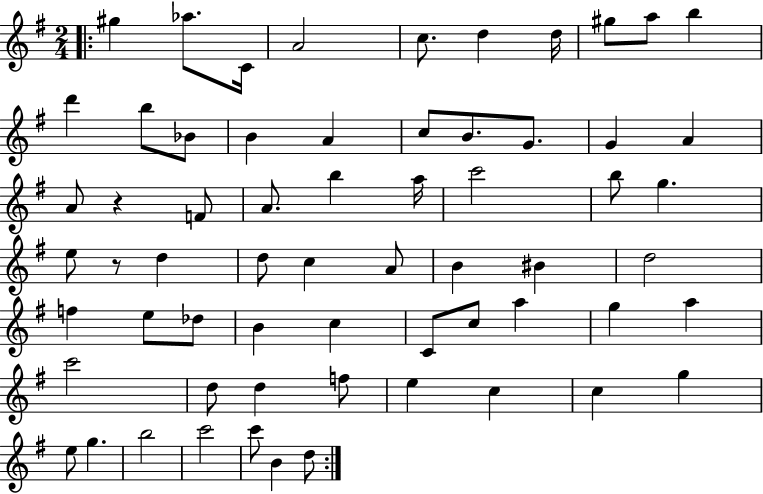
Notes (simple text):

G#5/q Ab5/e. C4/s A4/h C5/e. D5/q D5/s G#5/e A5/e B5/q D6/q B5/e Bb4/e B4/q A4/q C5/e B4/e. G4/e. G4/q A4/q A4/e R/q F4/e A4/e. B5/q A5/s C6/h B5/e G5/q. E5/e R/e D5/q D5/e C5/q A4/e B4/q B#4/q D5/h F5/q E5/e Db5/e B4/q C5/q C4/e C5/e A5/q G5/q A5/q C6/h D5/e D5/q F5/e E5/q C5/q C5/q G5/q E5/e G5/q. B5/h C6/h C6/e B4/q D5/e